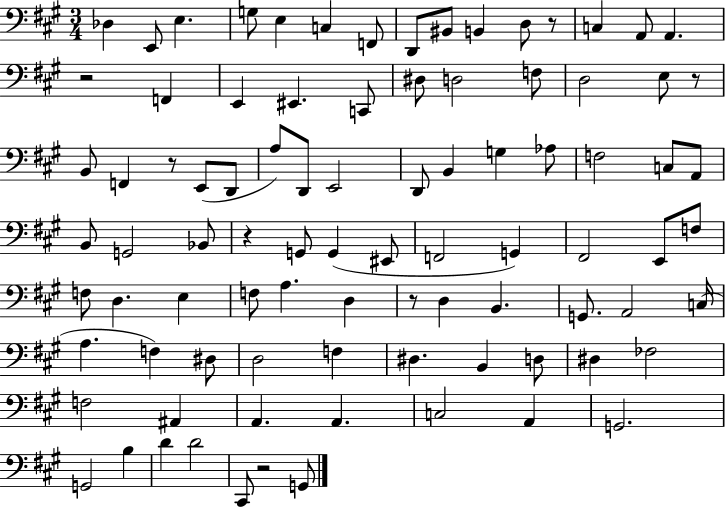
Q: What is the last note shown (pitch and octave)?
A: G2